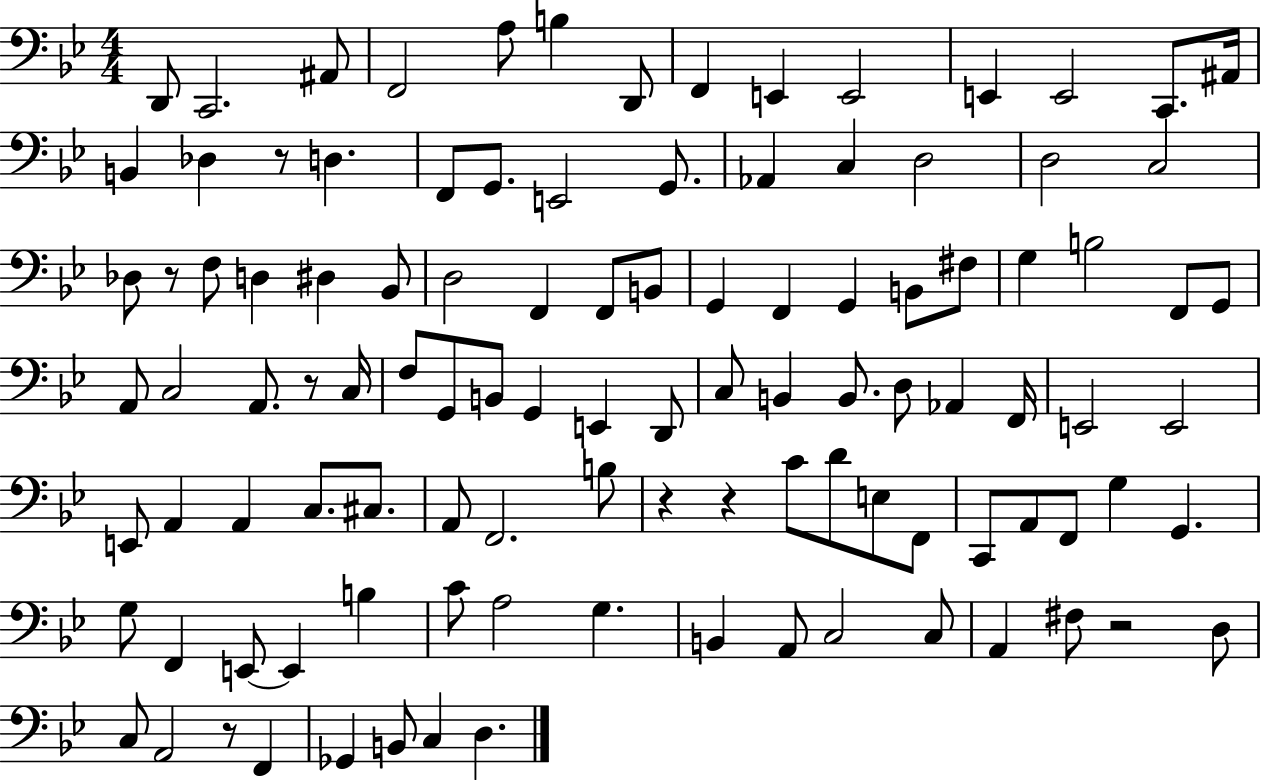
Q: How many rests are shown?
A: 7